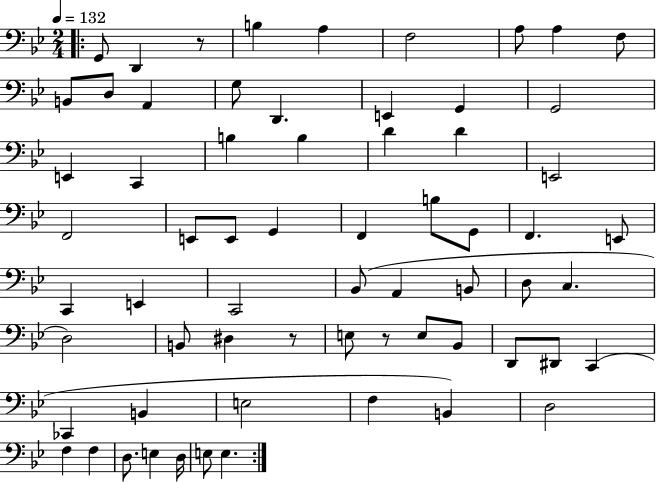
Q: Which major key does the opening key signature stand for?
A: Bb major